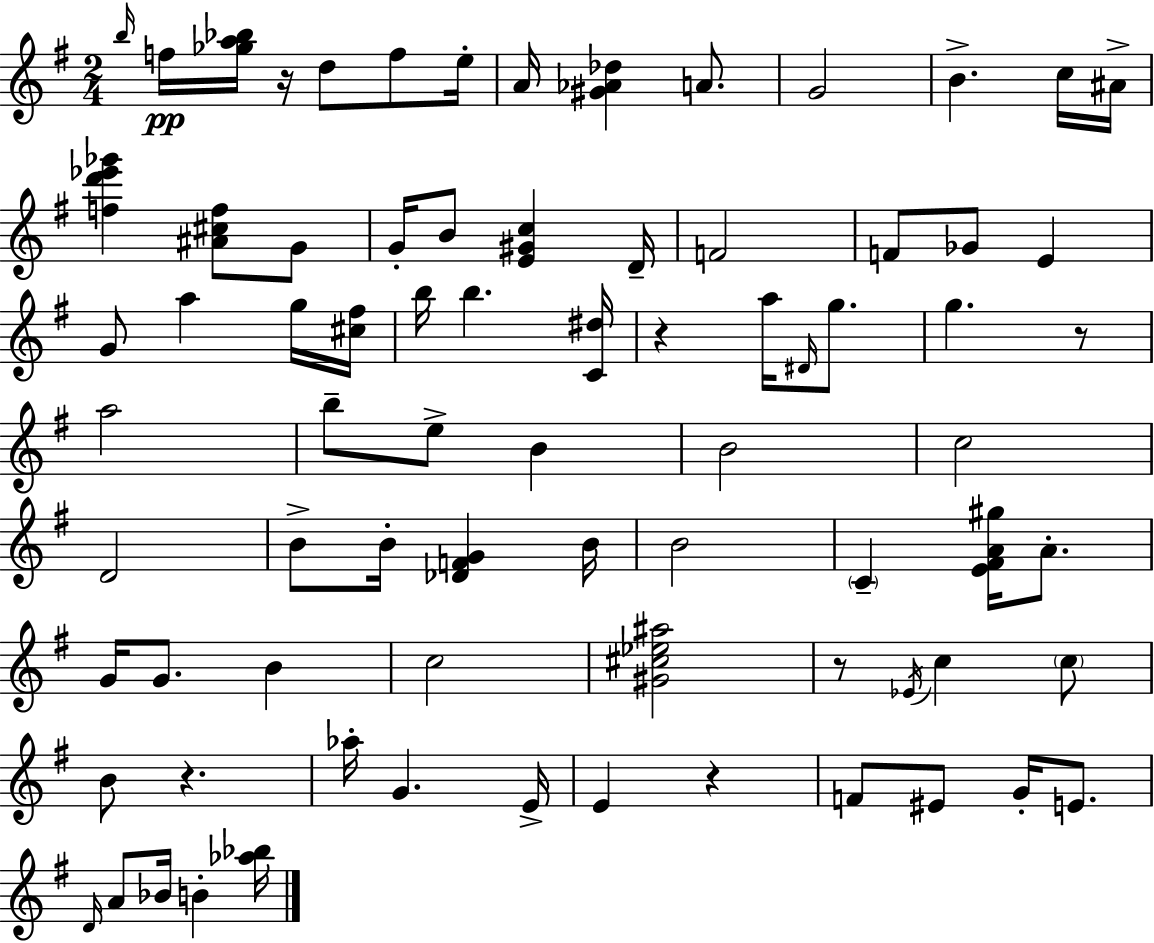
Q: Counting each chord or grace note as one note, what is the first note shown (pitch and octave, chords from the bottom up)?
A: B5